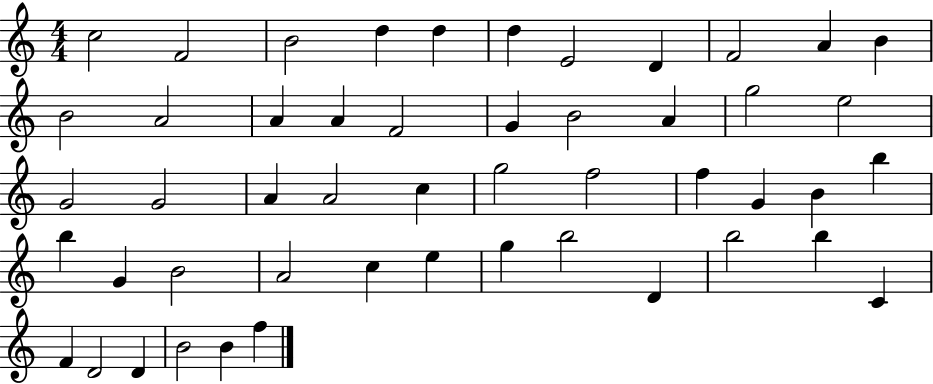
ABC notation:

X:1
T:
M:4/4
L:1/8
K:C
c4 F4 | B4 d2 d2 | d2 E4 D2 | F4 A2 B2 |
B4 A4 | A2 A2 F4 | G2 B4 A2 | g4 e4 |
G4 G4 | A2 A4 c2 | g4 f4 | f2 G2 B2 b2 |
b2 G2 B4 | A4 c2 e2 | g2 b4 D2 | b4 b2 C2 |
F2 D4 D2 | B4 B2 f2 |]